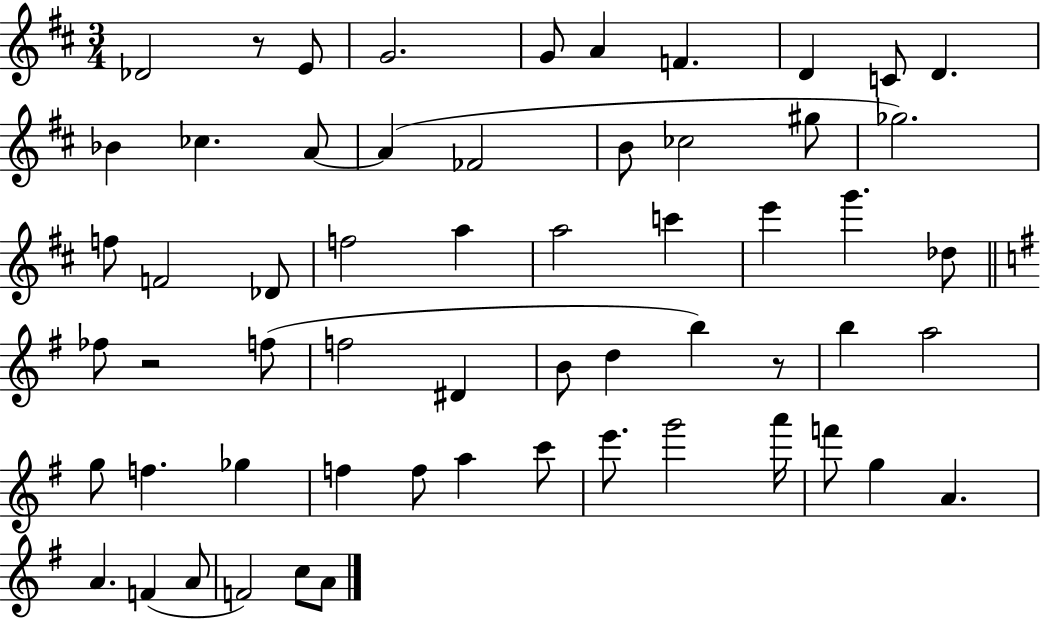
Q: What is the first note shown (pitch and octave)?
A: Db4